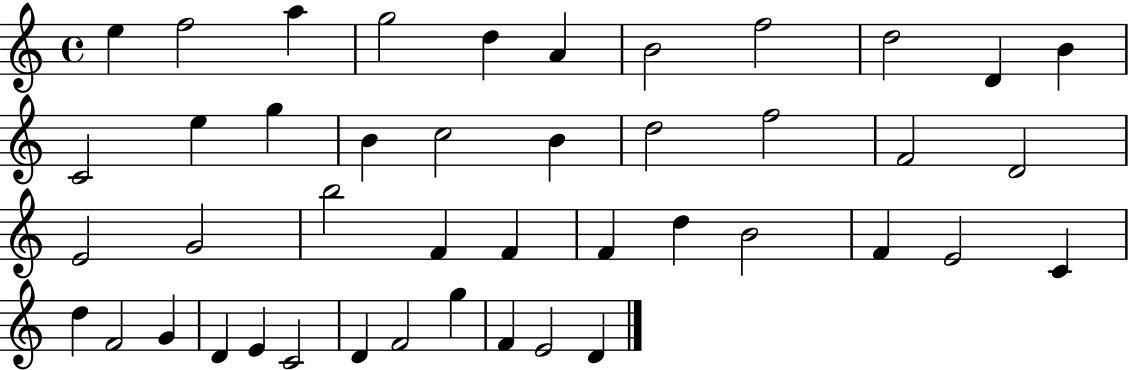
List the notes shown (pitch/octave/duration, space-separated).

E5/q F5/h A5/q G5/h D5/q A4/q B4/h F5/h D5/h D4/q B4/q C4/h E5/q G5/q B4/q C5/h B4/q D5/h F5/h F4/h D4/h E4/h G4/h B5/h F4/q F4/q F4/q D5/q B4/h F4/q E4/h C4/q D5/q F4/h G4/q D4/q E4/q C4/h D4/q F4/h G5/q F4/q E4/h D4/q